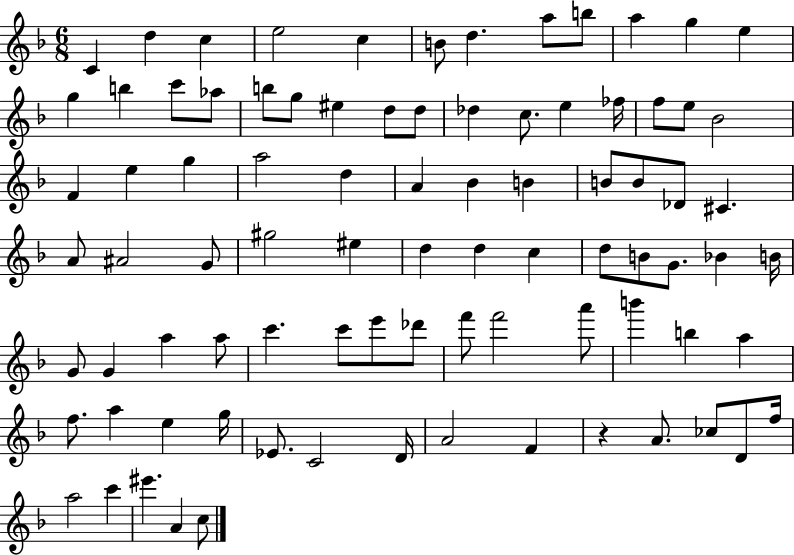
{
  \clef treble
  \numericTimeSignature
  \time 6/8
  \key f \major
  c'4 d''4 c''4 | e''2 c''4 | b'8 d''4. a''8 b''8 | a''4 g''4 e''4 | \break g''4 b''4 c'''8 aes''8 | b''8 g''8 eis''4 d''8 d''8 | des''4 c''8. e''4 fes''16 | f''8 e''8 bes'2 | \break f'4 e''4 g''4 | a''2 d''4 | a'4 bes'4 b'4 | b'8 b'8 des'8 cis'4. | \break a'8 ais'2 g'8 | gis''2 eis''4 | d''4 d''4 c''4 | d''8 b'8 g'8. bes'4 b'16 | \break g'8 g'4 a''4 a''8 | c'''4. c'''8 e'''8 des'''8 | f'''8 f'''2 a'''8 | b'''4 b''4 a''4 | \break f''8. a''4 e''4 g''16 | ees'8. c'2 d'16 | a'2 f'4 | r4 a'8. ces''8 d'8 f''16 | \break a''2 c'''4 | eis'''4. a'4 c''8 | \bar "|."
}